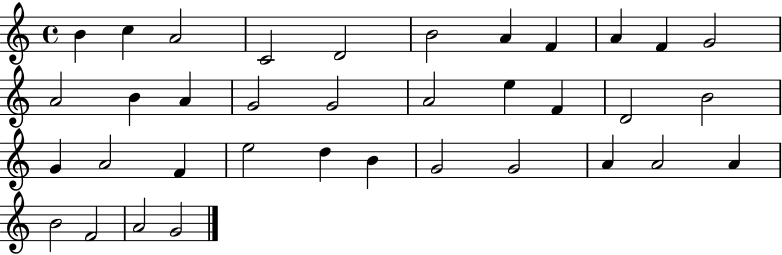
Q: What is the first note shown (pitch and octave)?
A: B4